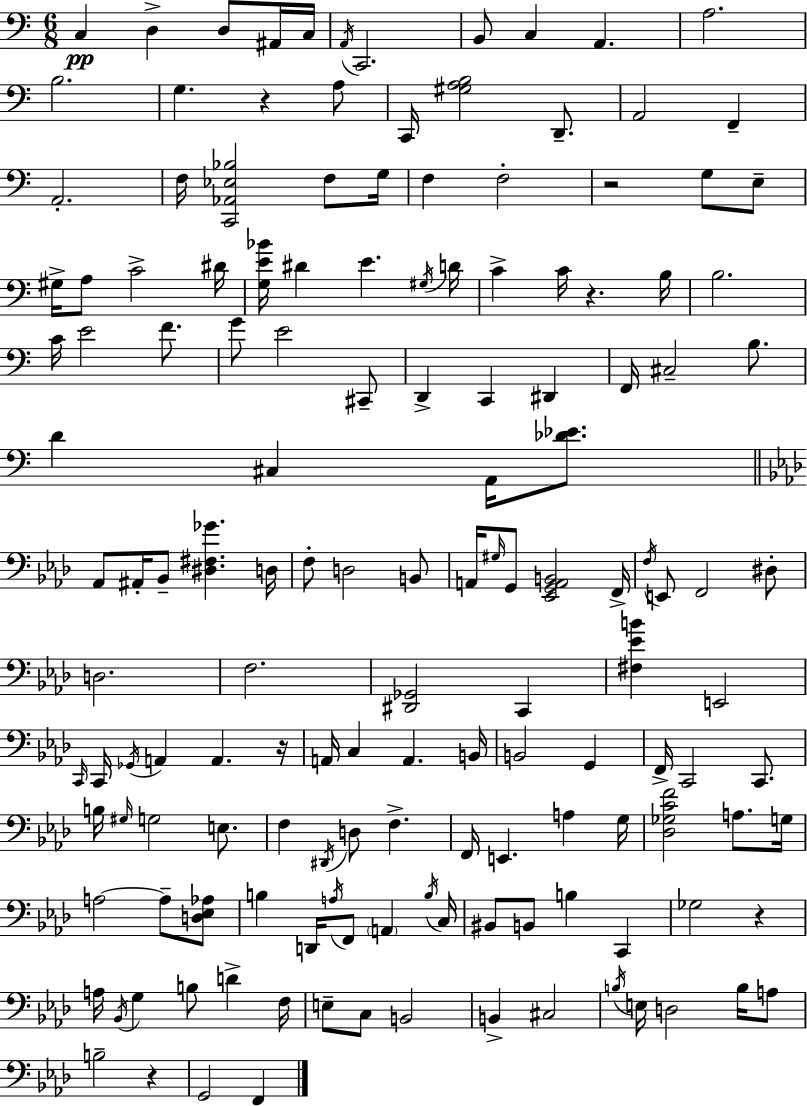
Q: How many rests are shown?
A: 6